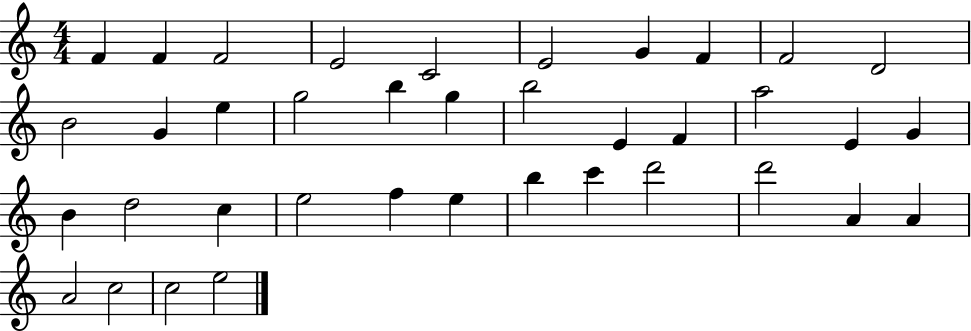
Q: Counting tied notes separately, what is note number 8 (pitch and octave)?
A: F4